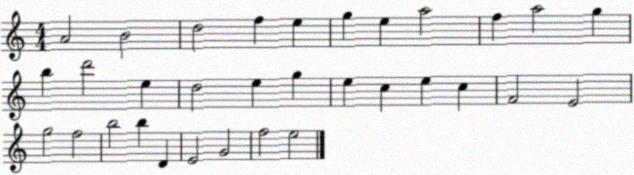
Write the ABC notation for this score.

X:1
T:
M:4/4
L:1/8
K:C
A4 B4 | d4 f2 e2 | g2 e2 a4 | f2 a4 g2 |
b2 d'4 e2 | d4 e2 g2 | e2 c2 e2 c2 | F4 E4 |
g4 f4 | b4 b2 D2 | E4 G4 | f4 e4 |]